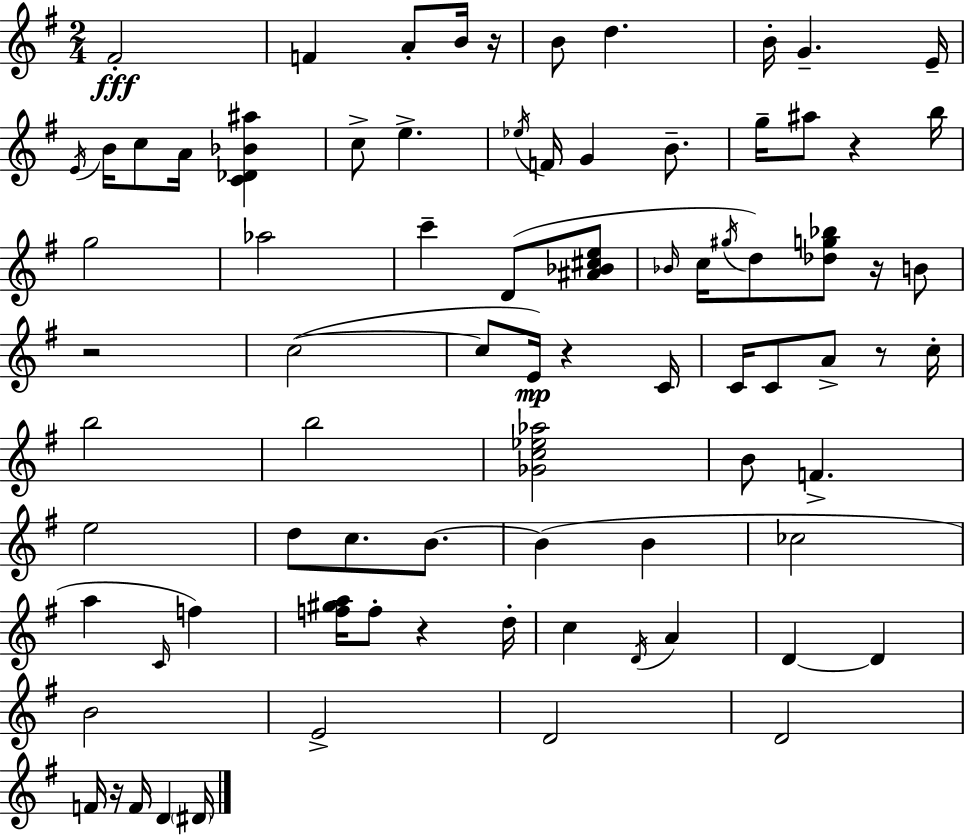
X:1
T:
M:2/4
L:1/8
K:G
!fff!.F4 | =F2 .A B/2 z/2 | B d3 | .B/2 !tenuto!G3 !tenuto!E/2 |
{/E/2} B/2 c A/2 [C_D_B^a]2 | !accent!c !accent!e3 | {/_e/2} =F/2 G2 !tenuto!B3/2 | !tenuto!g/2 ^a z2 b/2 |
g4 | _a4 | !tenuto!c'2 (D [^A_B^ce] | {_B/2} c/2 {/^g/2} d) [_d=g_b] z/2 =B |
z4 | (c4- | c !mp!E/2) z2 C/2 | C/2 C !accent!A z .c/2 |
b4 | b4 | [_Gc_e_a]4 | B !accent!=F3 |
e4 | d c3/2 B3/2- | (B2 B2 | _c4 |
a2 {C/2} =f2) | [=f^ga]/2 .=f z2 .d/2 | c2 {/D/2} A2 | D2- D2 |
B4 | !accent!E4 | D4 | D4 |
=F/2 z/2 =F/2 D2 ^D/2 |]